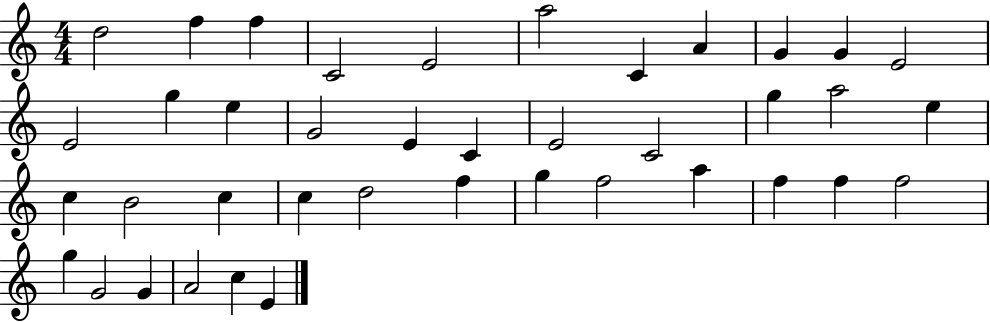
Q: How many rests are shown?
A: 0